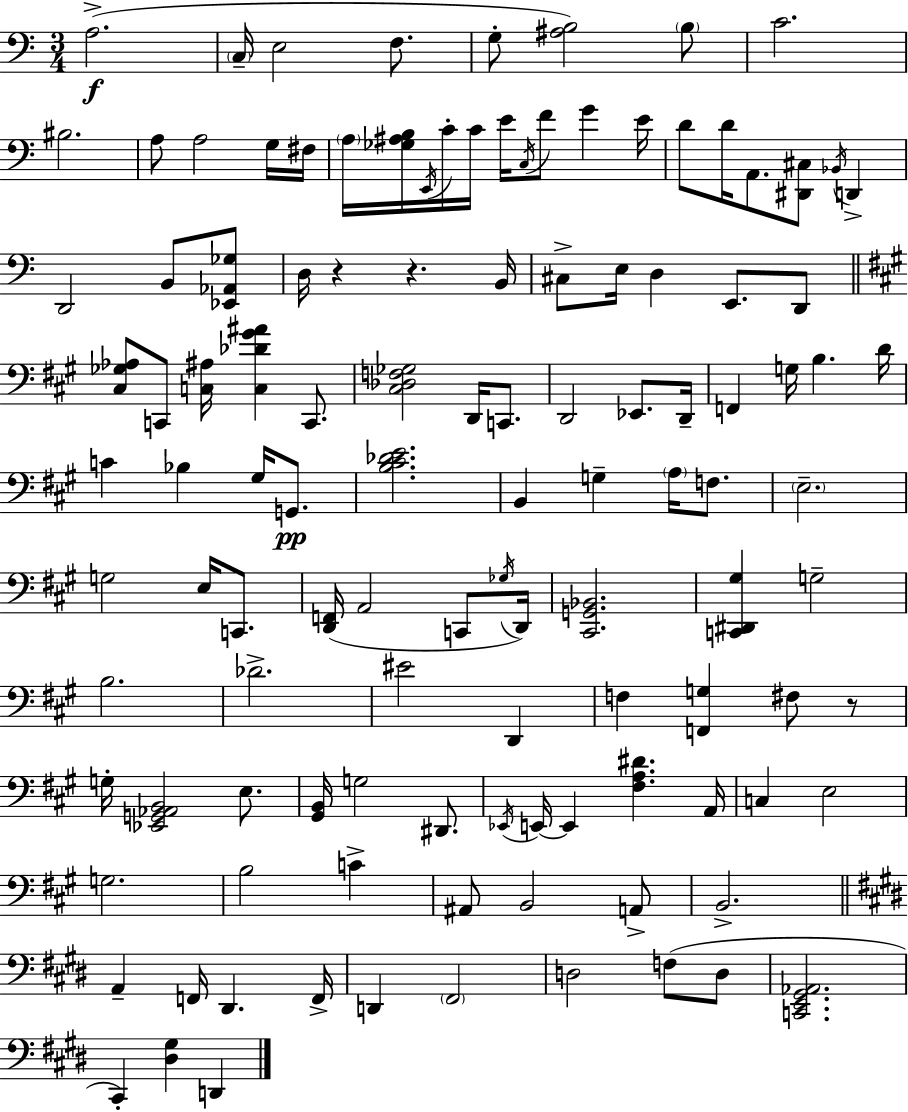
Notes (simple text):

A3/h. C3/s E3/h F3/e. G3/e [A#3,B3]/h B3/e C4/h. B#3/h. A3/e A3/h G3/s F#3/s A3/s [Gb3,A#3,B3]/s {E2/s} C4/s C4/s E4/s {C3/s} F4/e G4/q E4/s D4/e D4/s A2/e. [D#2,C#3]/e {Bb2/s} D2/q D2/h B2/e [Eb2,Ab2,Gb3]/e D3/s R/q R/q. B2/s C#3/e E3/s D3/q E2/e. D2/e [C#3,Gb3,Ab3]/e C2/e [C3,A#3]/s [C3,Db4,G#4,A#4]/q C2/e. [C#3,Db3,F3,Gb3]/h D2/s C2/e. D2/h Eb2/e. D2/s F2/q G3/s B3/q. D4/s C4/q Bb3/q G#3/s G2/e. [B3,C#4,Db4,E4]/h. B2/q G3/q A3/s F3/e. E3/h. G3/h E3/s C2/e. [D2,F2]/s A2/h C2/e {Gb3/s} D2/s [C#2,G2,Bb2]/h. [C2,D#2,G#3]/q G3/h B3/h. Db4/h. E#4/h D2/q F3/q [F2,G3]/q F#3/e R/e G3/s [Eb2,G2,Ab2,B2]/h E3/e. [G#2,B2]/s G3/h D#2/e. {Eb2/s} E2/s E2/q [F#3,A3,D#4]/q. A2/s C3/q E3/h G3/h. B3/h C4/q A#2/e B2/h A2/e B2/h. A2/q F2/s D#2/q. F2/s D2/q F#2/h D3/h F3/e D3/e [C2,E2,G#2,Ab2]/h. C#2/q [D#3,G#3]/q D2/q